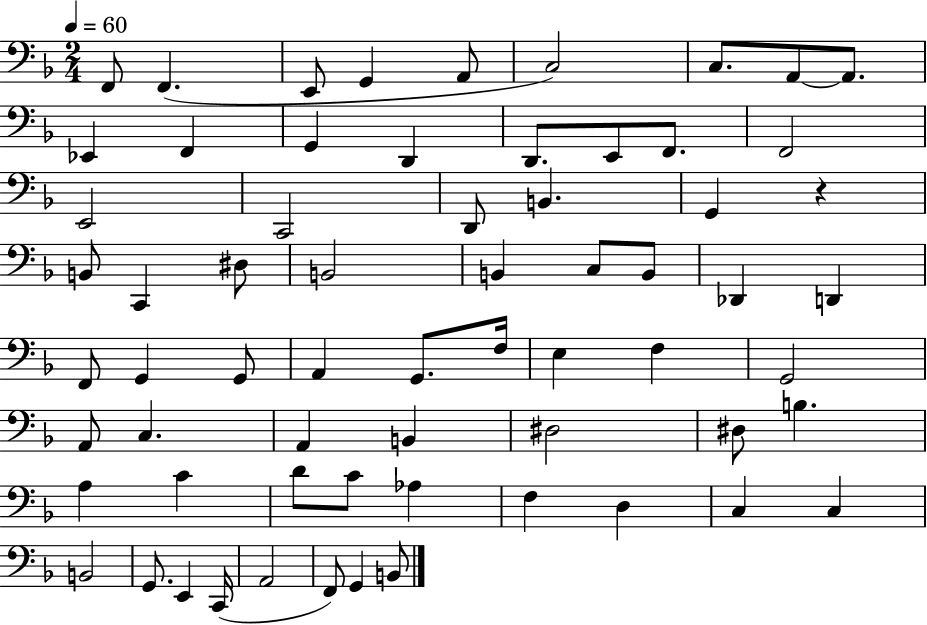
F2/e F2/q. E2/e G2/q A2/e C3/h C3/e. A2/e A2/e. Eb2/q F2/q G2/q D2/q D2/e. E2/e F2/e. F2/h E2/h C2/h D2/e B2/q. G2/q R/q B2/e C2/q D#3/e B2/h B2/q C3/e B2/e Db2/q D2/q F2/e G2/q G2/e A2/q G2/e. F3/s E3/q F3/q G2/h A2/e C3/q. A2/q B2/q D#3/h D#3/e B3/q. A3/q C4/q D4/e C4/e Ab3/q F3/q D3/q C3/q C3/q B2/h G2/e. E2/q C2/s A2/h F2/e G2/q B2/e